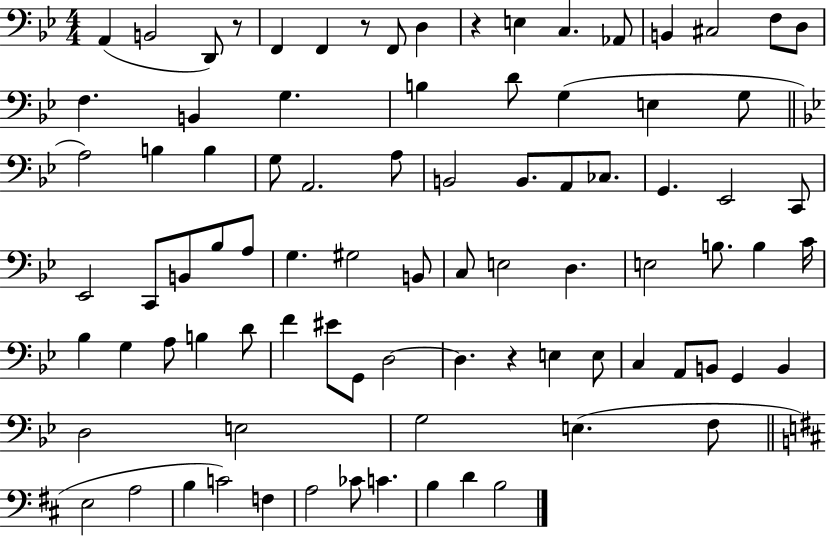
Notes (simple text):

A2/q B2/h D2/e R/e F2/q F2/q R/e F2/e D3/q R/q E3/q C3/q. Ab2/e B2/q C#3/h F3/e D3/e F3/q. B2/q G3/q. B3/q D4/e G3/q E3/q G3/e A3/h B3/q B3/q G3/e A2/h. A3/e B2/h B2/e. A2/e Cb3/e. G2/q. Eb2/h C2/e Eb2/h C2/e B2/e Bb3/e A3/e G3/q. G#3/h B2/e C3/e E3/h D3/q. E3/h B3/e. B3/q C4/s Bb3/q G3/q A3/e B3/q D4/e F4/q E#4/e G2/e D3/h D3/q. R/q E3/q E3/e C3/q A2/e B2/e G2/q B2/q D3/h E3/h G3/h E3/q. F3/e E3/h A3/h B3/q C4/h F3/q A3/h Cb4/e C4/q. B3/q D4/q B3/h